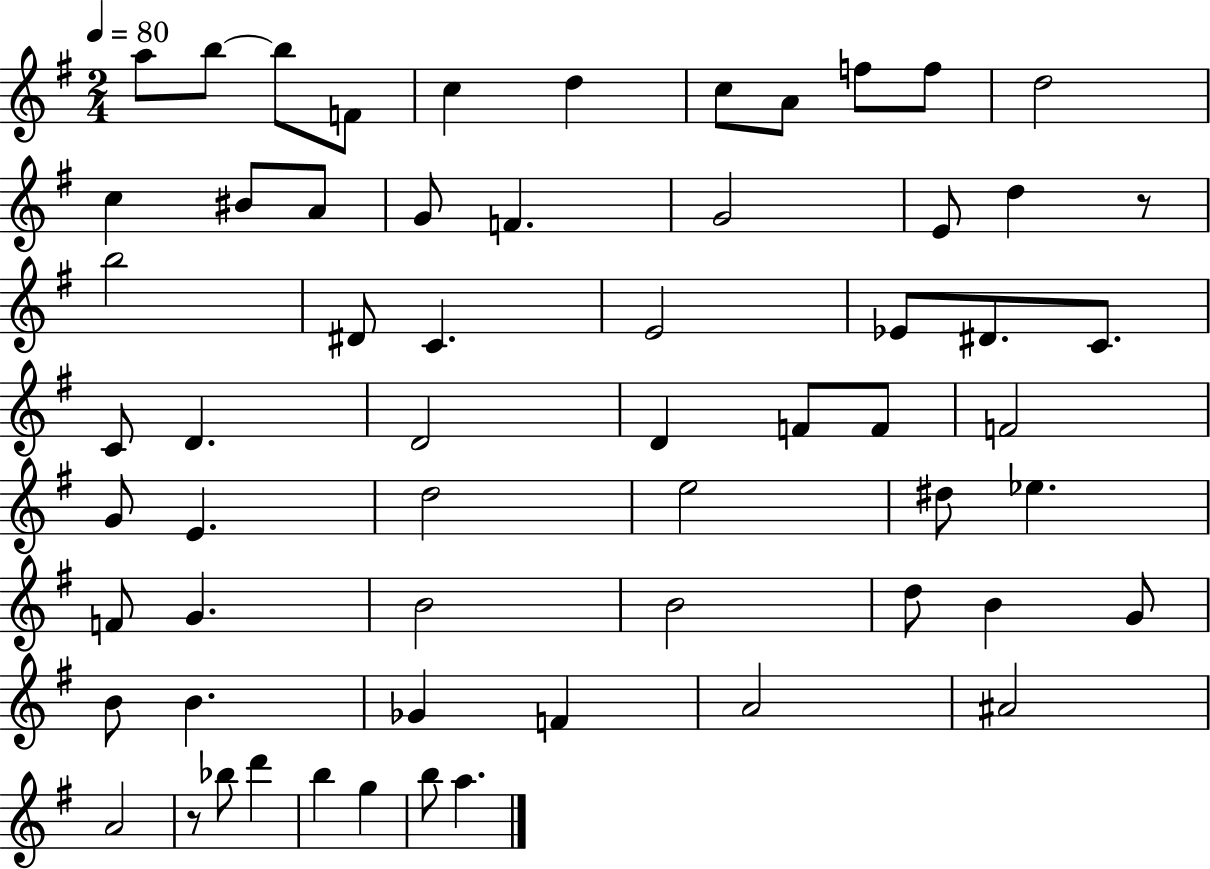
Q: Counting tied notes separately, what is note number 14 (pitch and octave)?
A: A4